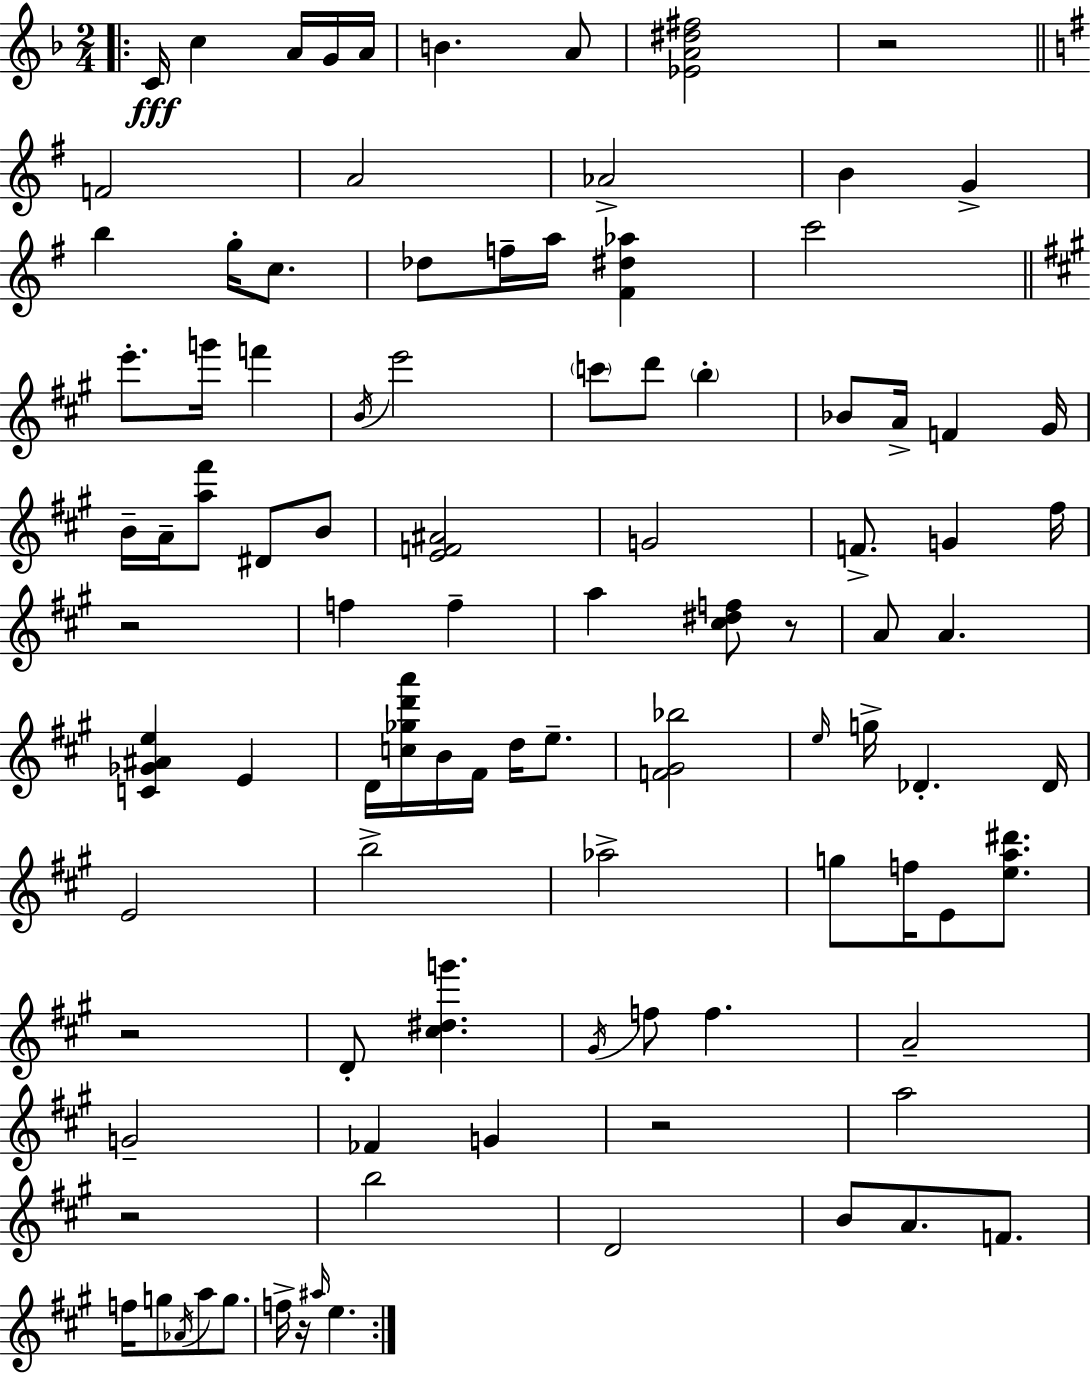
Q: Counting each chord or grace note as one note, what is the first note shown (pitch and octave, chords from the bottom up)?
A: C4